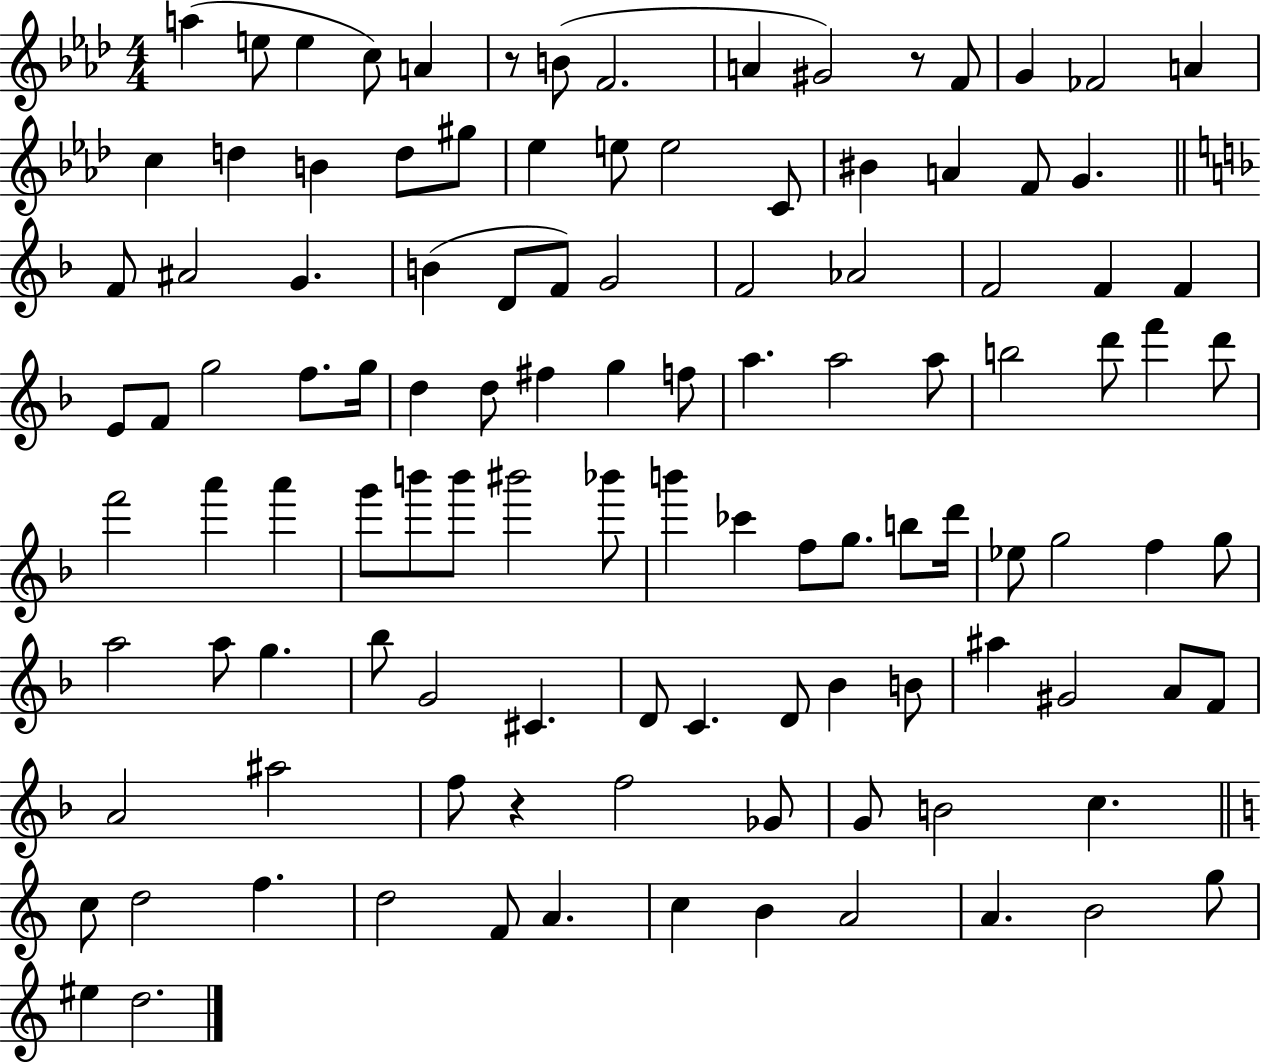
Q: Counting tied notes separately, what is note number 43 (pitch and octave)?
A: G5